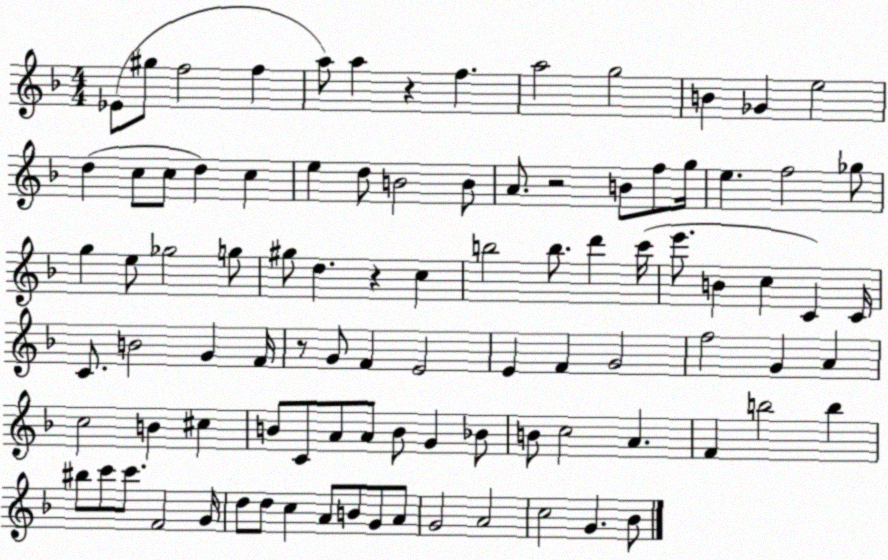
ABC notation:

X:1
T:
M:4/4
L:1/8
K:F
(_E ^g f4 f2 | a) a2 z2 f3 | a4 g4 | =B2 _G2 e4 |
(d2 c c d2) c2 | e2 d =B4 =B | A3/2 z4 =B f g/2 | e3 f4 _g |
g2 e _g4 =g | ^g d3 z2 c2 | =b4 =b3/2 d'2 (c'/2 | e'3/2 =B2 c2 C2) C/2 |
C3/2 =B4 G2 F/2 | z G F2 E4 | E2 F2 G4 | f4 G2 A2 |
c4 =B2 ^c2 | =B C A A =B G2 _B | =B c4 A3 | F2 =b4 =b2 |
^b c' c'3/2 F4 G/2 | d d c2 A =B G A | G4 A4 | c4 G3 B |]